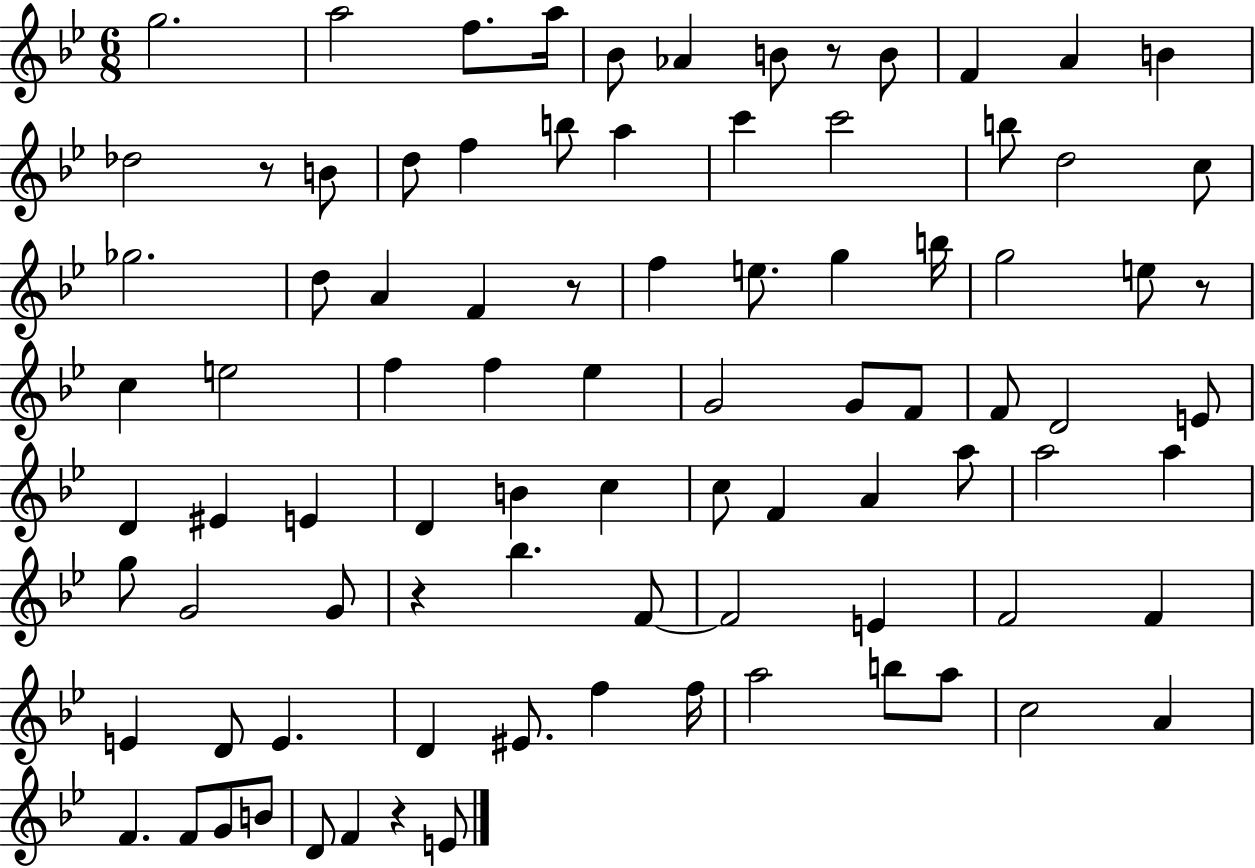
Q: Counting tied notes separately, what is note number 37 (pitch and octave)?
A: Eb5